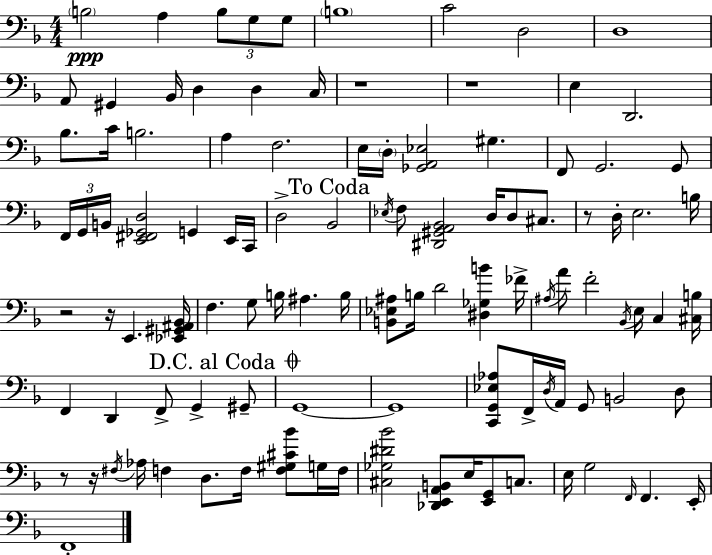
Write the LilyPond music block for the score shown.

{
  \clef bass
  \numericTimeSignature
  \time 4/4
  \key f \major
  \parenthesize b2\ppp a4 \tuplet 3/2 { b8 g8 g8 } | \parenthesize b1 | c'2 d2 | d1 | \break a,8 gis,4 bes,16 d4 d4 c16 | r1 | r1 | e4 d,2. | \break bes8. c'16 b2. | a4 f2. | e16 \parenthesize d16-. <ges, a, ees>2 gis4. | f,8 g,2. g,8 | \break \tuplet 3/2 { f,16 g,16 b,16 } <e, fis, ges, d>2 g,4 e,16 c,16 | d2-> bes,2 | \once \override Score.RehearsalMark.break-visibility = #begin-of-line-invisible \once \override Score.RehearsalMark.self-alignment-X = #RIGHT \mark "To Coda" \acciaccatura { ees16 } f8 <dis, gis, a, bes,>2 d16 d8 cis8. | r8 d16-. e2. b16 | \break r2 r16 e,4. <ees, gis, ais, bes,>16 | f4. g8 b16 ais4. b16 | <b, ees ais>8 b16 d'2 <dis ges b'>4 fes'16-> | \acciaccatura { ais16 } a'8 f'2-. \acciaccatura { bes,16 } e16 c4 <cis b>16 | \break f,4 d,4 f,8-> g,4-> gis,8-- | \once \override Score.RehearsalMark.break-visibility = #begin-of-line-invisible \once \override Score.RehearsalMark.self-alignment-X = #RIGHT \mark "D.C. al Coda" <>^\markup { \musicglyph "scripts.coda" } g,1~ | g,1 | <c, g, ees aes>8 f,16-> \acciaccatura { d16 } a,16 g,8 b,2 d8 | \break r8 r16 \acciaccatura { fis16 } aes16 f4 d8. f16 <f gis cis' bes'>8 g16 f16 | <cis ges dis' bes'>2 <des, e, a, b,>8 e16 <e, g,>8 c8. | e16 g2 \grace { f,16 } f,4. e,16-. | f,1-. | \break \bar "|."
}